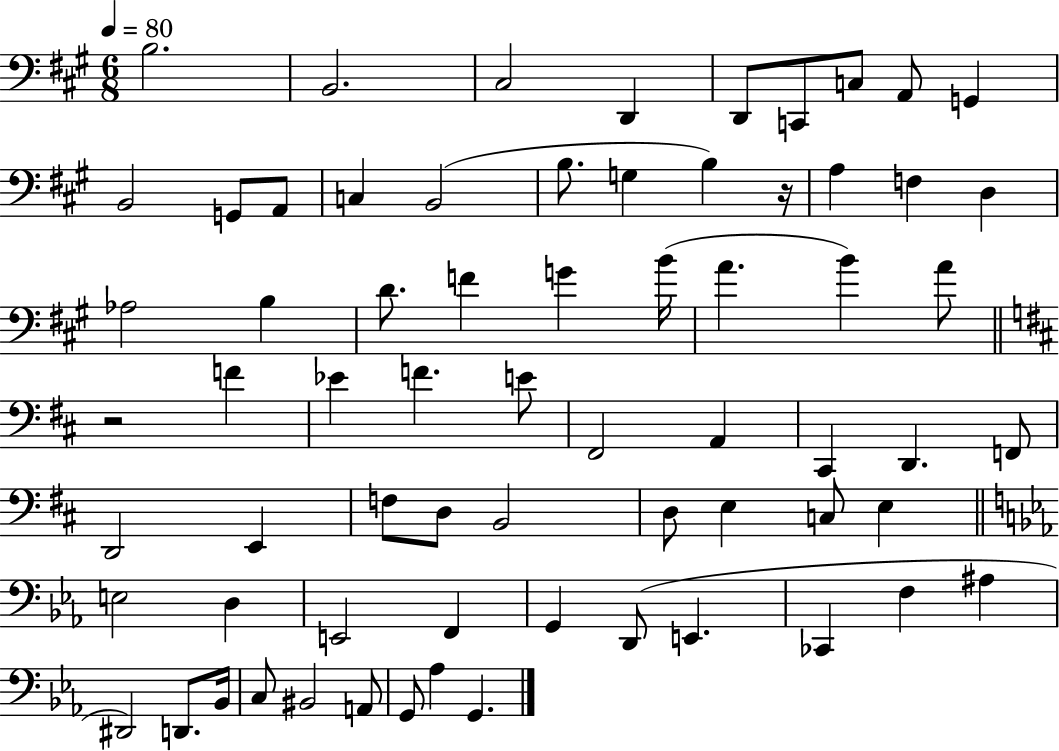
B3/h. B2/h. C#3/h D2/q D2/e C2/e C3/e A2/e G2/q B2/h G2/e A2/e C3/q B2/h B3/e. G3/q B3/q R/s A3/q F3/q D3/q Ab3/h B3/q D4/e. F4/q G4/q B4/s A4/q. B4/q A4/e R/h F4/q Eb4/q F4/q. E4/e F#2/h A2/q C#2/q D2/q. F2/e D2/h E2/q F3/e D3/e B2/h D3/e E3/q C3/e E3/q E3/h D3/q E2/h F2/q G2/q D2/e E2/q. Cb2/q F3/q A#3/q D#2/h D2/e. Bb2/s C3/e B#2/h A2/e G2/e Ab3/q G2/q.